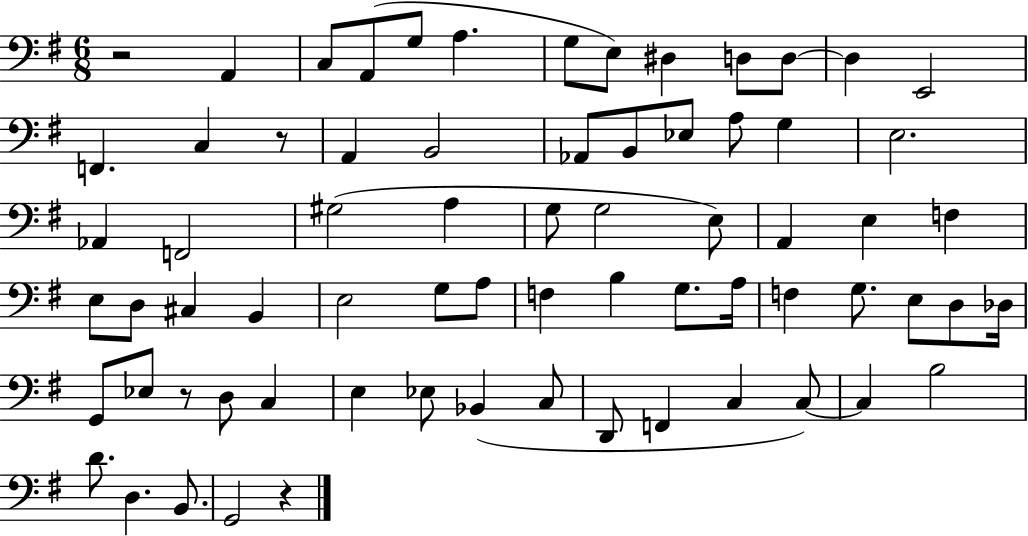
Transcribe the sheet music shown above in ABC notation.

X:1
T:
M:6/8
L:1/8
K:G clef=bass
z4 A,,2 | C, (A,, G, A,3 | G, E,) ^D,2 =D, =D,- | D,2 E,,4 |
=F,,3 C,2 z | A,,2 B,,4 | _A,, B,, _E, =A, G,2 | E,6 |
_A,,2 =F,,4 | (^G,4 A,2 | G, G,4 E,) | A,,2 E,2 =F,2 |
E, D, ^C,2 B,,2 | E,4 G, A, | =F,2 B,2 G,3/2 A,/2 | =F,2 G,3/2 E, D, _D,/2 |
G,, _E, z D, C,2 | E,2 _E, (_B,,2 C, | D,, =F,,2 C,2 C,-) | C,2 B,4 |
D3/2 D,3 B,,3/2 | G,,4 z2 |]